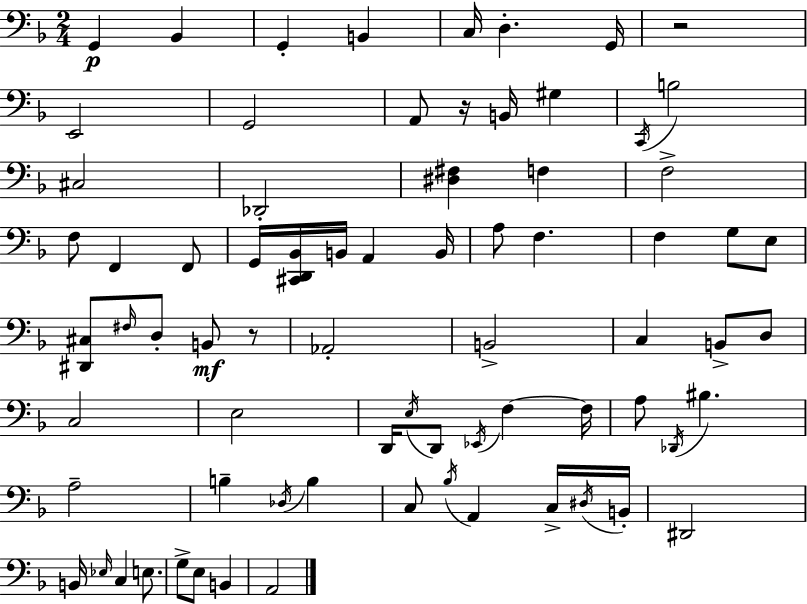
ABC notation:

X:1
T:
M:2/4
L:1/8
K:F clef=bass
!p!G,,2 B,,2 | .G,,2 =B,,2 | C,/2 .D,3 G,,/2 | z4 |
E,,4 | G,,4 | A,, z/2 =B,,/2 ^G,2 | {/C,,/2} =B,4 |
^C,4 | ._D,,4 | [^D,^F,]2 =F,2 | !accent!F,4 |
F, F,,2 F,, | G,,/2 [^C,,D,,B,,]/2 =B,,/2 A,,2 =B,,/2 | A, F,3 | F,2 G, E, |
[^D,,^C,] {^F,/2} .=D, !mf!=B,, z | ._A,,4 | !accent!=B,,4 | C,2 !accent!=B,, D, |
C,4 | E,4 | D,,/2 {/E,/2} D,, {/_E,,/2} F,2- F,/2 | A, {/_D,,/2} ^B,3 |
!tenuto!A,4 | !tenuto!=B,2 {/_D,/2} =B,2 | C, {/B,/2} A,,2 !accent!C,/2 {/^D,/2} .=B,,/2 | ^D,,4 |
=B,,/2 {_E,/2} C,2 =E,3/2 | !accent!G, E, =B,,2 | A,,4 |]